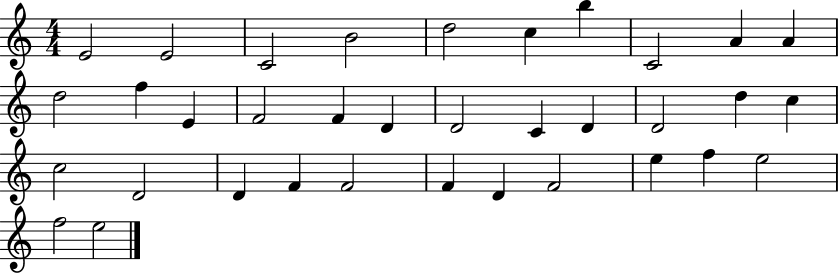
X:1
T:
M:4/4
L:1/8
K:C
E4 E4 | C4 B4 | d4 c2 b2 | C4 A2 A2 |
d4 f2 E2 | F4 F2 D2 | D4 C2 D2 | D4 d2 c2 |
c4 D4 | D2 F2 F4 | F2 D2 F4 | e2 f2 e4 |
f4 e4 |]